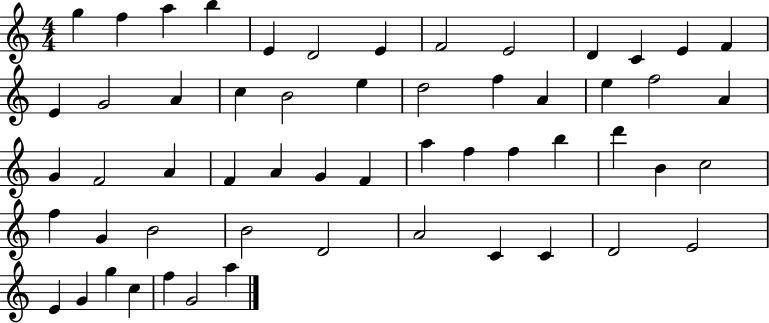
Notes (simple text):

G5/q F5/q A5/q B5/q E4/q D4/h E4/q F4/h E4/h D4/q C4/q E4/q F4/q E4/q G4/h A4/q C5/q B4/h E5/q D5/h F5/q A4/q E5/q F5/h A4/q G4/q F4/h A4/q F4/q A4/q G4/q F4/q A5/q F5/q F5/q B5/q D6/q B4/q C5/h F5/q G4/q B4/h B4/h D4/h A4/h C4/q C4/q D4/h E4/h E4/q G4/q G5/q C5/q F5/q G4/h A5/q